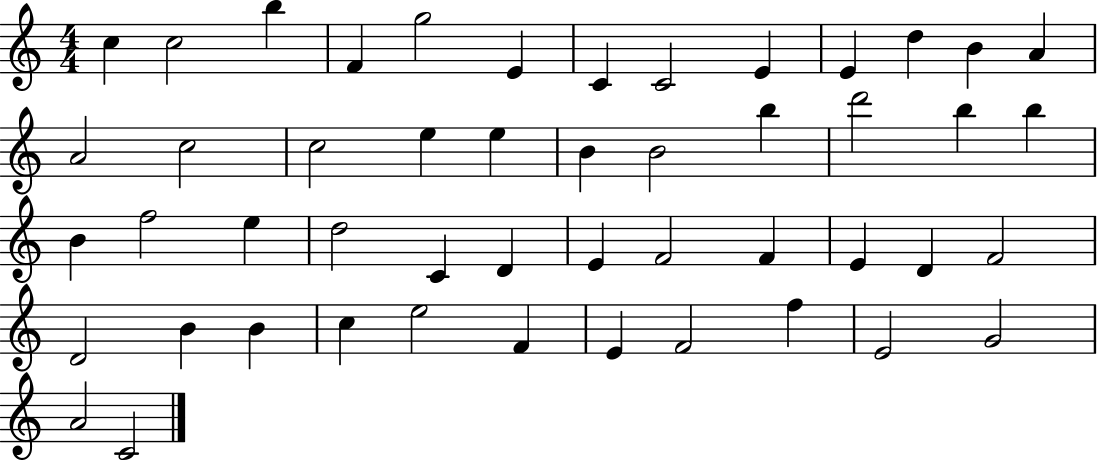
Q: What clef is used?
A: treble